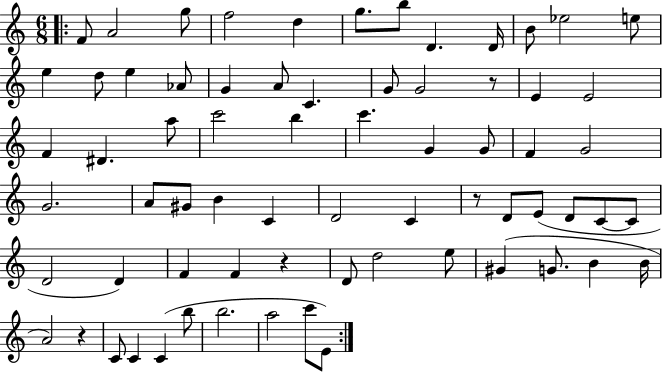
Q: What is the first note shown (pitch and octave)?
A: F4